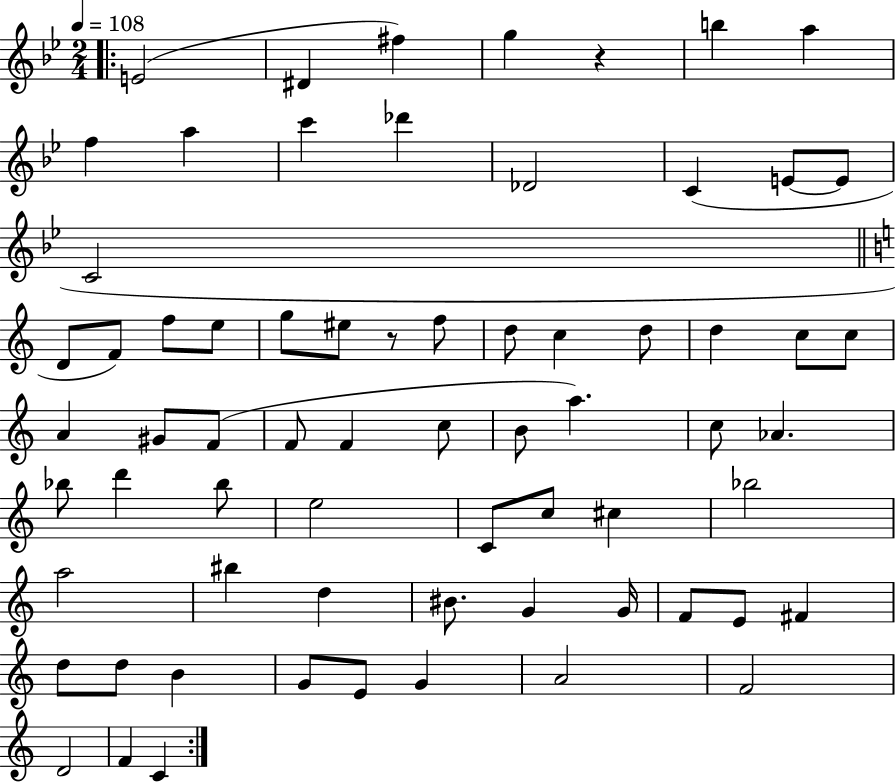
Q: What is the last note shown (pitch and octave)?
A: C4